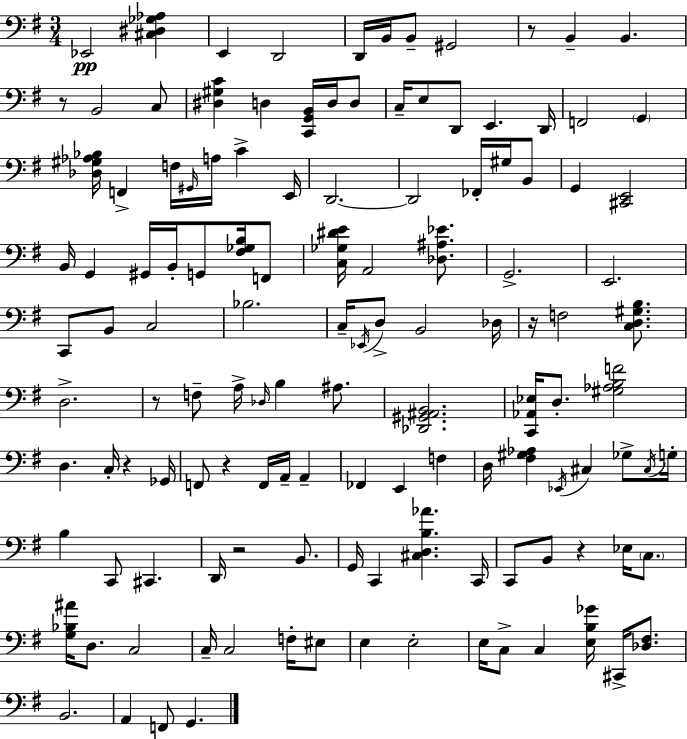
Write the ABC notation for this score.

X:1
T:
M:3/4
L:1/8
K:Em clef=bass
!pp!_E,,4 [^C,^D,_G,_A,]2 | E,,2 D,,4 | D,,/2 B,,/2 !tenuto!B,, ^G,,4 | z !tenuto!B,,2 B,,3 |
z B,,4 C, | [^D,^G,C]2 =D,2 [C,,=G,,B,,]/2 =D,/2 =D, | !tenuto!C,/2 E, D,, E,,3 D,,/2 | =F,,4 G,,2 |
[_D,^G,_A,_B,]/2 !accent!=F,,2 =F,/2 {^G,,/2} =A,/2 !accent!C2 E,,/2 | D,,6- | D,,4 ._F,,/2 ^G,/2 B,, | G,,2 [^C,,E,,]4 |
B,,/2 G,,2 ^G,,/2 .B,,/2 =G,, [F,_G,B,]/2 =F,, | [C,_G,^DE]/2 A,,4 [_D,^A,_E]3/2 | !accent!G,,6 | E,,6 |
C,, B,, C,4 | _B,6 | !tenuto!C,/2 {/_E,,/2} !accent!D, B,,4 _D,/2 | z/2 =F,4 [C,D,^G,B,]3/2 |
!accent!D,6 | z !tenuto!=F, !accent!A,/2 {_D,/2} B,2 ^A,3/2 | [_D,,^G,,^A,,B,,]6 | [C,,_A,,_E,]/2 .D,3/2 [^G,_A,B,=F]4 |
D,3 .C,/2 z2 _G,,/2 | =F,, z2 =F,,/2 !tenuto!A,,/2 !tenuto!A,,2 | _F,,2 E,,2 =F,2 | D,/2 [F,^G,_A,]2 {/_E,,/2} ^C,2 !accent!_G, {/^C,/2} .=G,/2 |
B,2 C,, ^C,,3 | D,,/2 z4 B,,3/2 | G,,/2 C,,2 [^C,D,B,_A]3 =C,,/2 | C,, B,, z2 _E,/2 C,3/2 |
[G,_B,^A]/2 D,3/2 C,4 | !tenuto!C,/2 C,4 .=F,/2 ^E, | E,2 .E,4 | E,/2 !accent!C, C,2 [E,B,_G]/2 !accent!^C,,/2 [_D,F,]3/2 |
B,,6 | A,,2 =F,, G,,3 |]